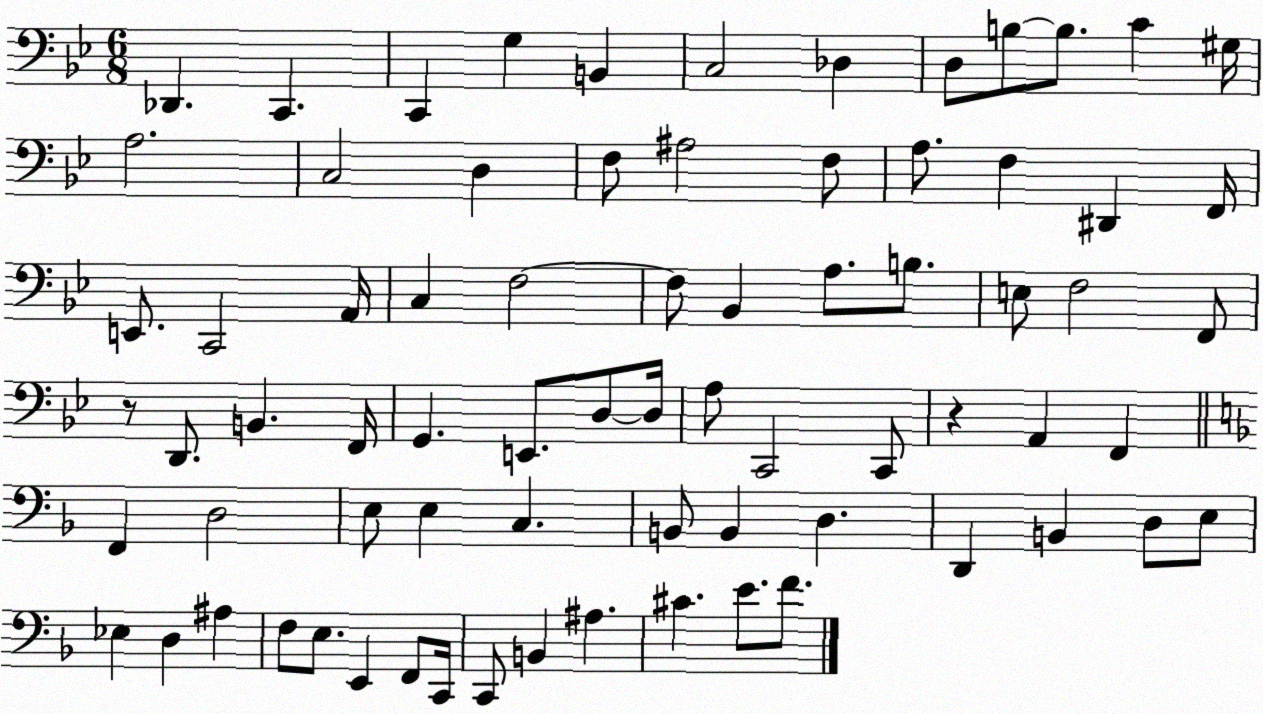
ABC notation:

X:1
T:
M:6/8
L:1/8
K:Bb clef=bass
_D,,3 C,,3 | C,,2 G,2 =B,,2 | C,4 _D,2 | D, =B,- =B,3/2 C2 ^G,/2 |
A,6 | C,4 D,2 | F, ^A,4 F, | A,3/2 F,2 ^D,,2 F,,/2 |
=E,,3/2 C,,4 A,,/2 | C,2 F,4- | F, B,,2 A,3/2 =B,3/2 | =E, F,4 F,, |
z D,,3/2 =B,,3 F,,/2 | G,,3 =E,,3/2 D,- D,/2 | A, C,,4 C,, | z2 A,,2 F,,2 ||
K:Dm clef=bass
F,,2 D,4 | E, E,2 C,3 | =B,, =B,,2 D,3 | D,,2 =B,,2 D, E, |
_E,2 D,2 ^A,2 | F, E,3/2 E,,2 F,, C,,/2 | C,, =B,,2 ^A,3 | ^C3 E3/2 F3/2 |]